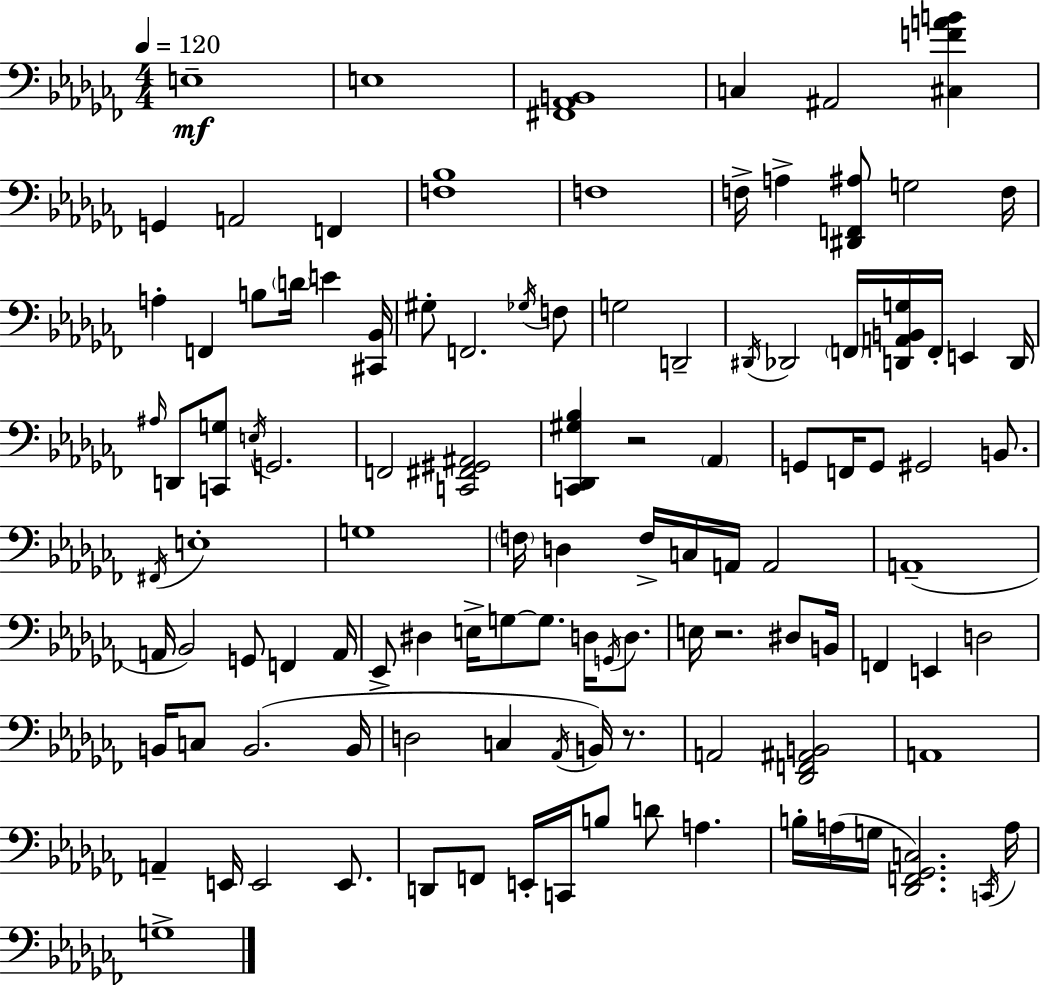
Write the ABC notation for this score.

X:1
T:
M:4/4
L:1/8
Q:1/4=120
K:Abm clef=bass
!mf!!tenuto!=E,8 | =E,8 | [^F,,A,,=B,,]8 | =C,2 ^A,,4 [^C,=F=A=B]2 |
=G,,2 =A,,4 =F,,2 | [=F,B,]8 | =F,8 | !accent!=F,/2 !accent!=A,2 [^D,,=F,,^A,] =G,4 =F,/2 |
.=A,2 =F,,2 =B, =D/2 =E2 [^C,,_B,,]/2 | .^G, =F,,6 {/_G,/2} =F, | =G,4 !tenuto!=D,,4 | {/^D,,/2} _D,,4 =F,,/2 [=D,,=A,,=B,,=G,]/2 .=F,,/2 =E,,2 =D,,/2 |
{^A,/2} =D,, [=C,,=G,] {/=E,/2} =G,,6 | =F,,4 [=C,,^F,,^G,,^A,,]4 | [=C,,D,,^G,B,]2 z4 A,,2 | =G,, =F,,/2 =G,, ^G,,4 =B,,3/2 |
{/^F,,/2} .=E,8 | =G,8 | =F,/2 =D,2 !accent!=F,/2 =C,/2 =A,,/2 =A,,4 | (!tenuto!=A,,8 |
=A,,/2 B,,4) =G,, =F,,2 =A,,/2 | !accent!E,, ^D,2 !accent!=E,/2 =G,- =G,3/2 =D,/2 {/=G,,/2} =D,3/2 | =E,/2 z6 ^D, =B,,/2 | =F,,2 =E,,2 =D,4 |
=B,,/2 =C, (=B,,6 =B,,/2 | =D,4 =C,2 {/A,,/2} =B,,/2) z3/2 | =A,,4 [D,,=F,,^A,,=B,,]4 | =A,,8 |
!tenuto!=A,,2 =E,,/2 =E,,4 =E,,3/2 | =D,, =F,, .=E,,/2 =C,,/2 =B, =D =A,3 | .=B,/2 (=A,/2 =G,/2 [D,,=F,,_G,,=C,]6) {/=C,,/2} =A,/2 | !accent!=G,8 |]